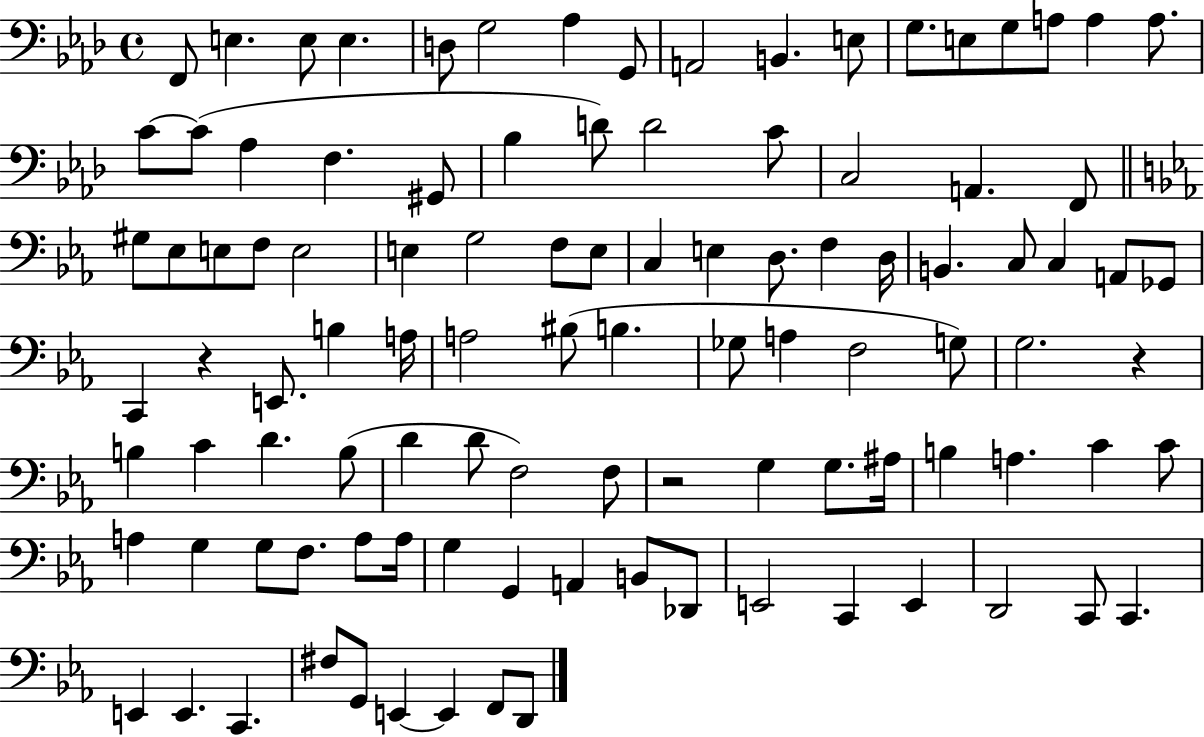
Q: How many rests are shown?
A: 3